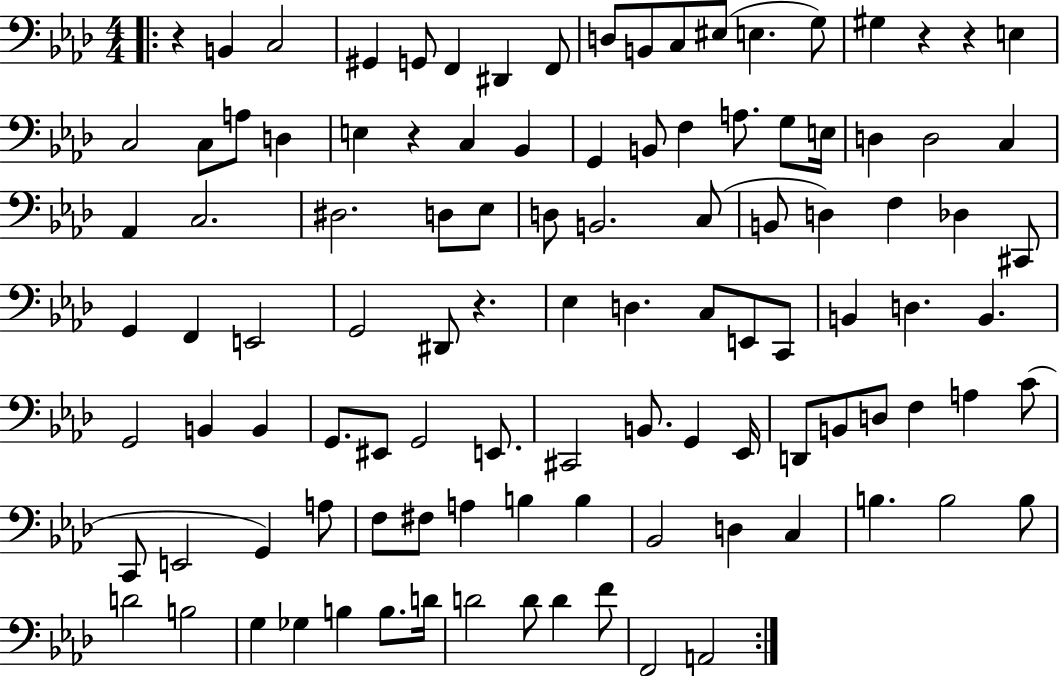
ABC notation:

X:1
T:
M:4/4
L:1/8
K:Ab clef=bass
|: z2 =B,,2 C,4 | ^G,,2 =G,, F,,2 ^D,,2 F,, | =D, =B,, C, (^E, =E,3 G,) | ^G,2 z2 z2 =E,2 |
C,4 C, =A, =D,2 | =E,2 z2 C,2 B,,2 | G,,2 =B,, F,2 =A,3/2 G, =E,/2 | =D,2 =D,4 C,2 |
A,,2 C,6 | ^D,6 =D, E, | =D, =B,,6 (C, | =B,, =D,2) F,2 _D,2 ^C,, |
G,,2 F,,2 =E,,4 | G,,4 ^D,, z3 | E,2 =D,3 C, =E,, C,, | =B,,2 =D,3 =B,,3 |
G,,4 =B,,2 =B,,2 | G,,3/2 ^E,, G,,4 =E,,3/2 | ^C,,4 =B,,3/2 G,,2 E,,/2 | =D,, =B,, =D, F,2 =A,2 (C |
C,, =E,,4 G,,2) =A, | F, ^F, =A,2 =B,2 =B,2 | B,,4 =D,2 C,2 | =B,3 =B,4 =B, |
=D4 =B,4 | G,2 _G,2 =B,2 =B,3/2 =D/2 | =D4 =D =D2 F | F,,4 =A,,4 :|